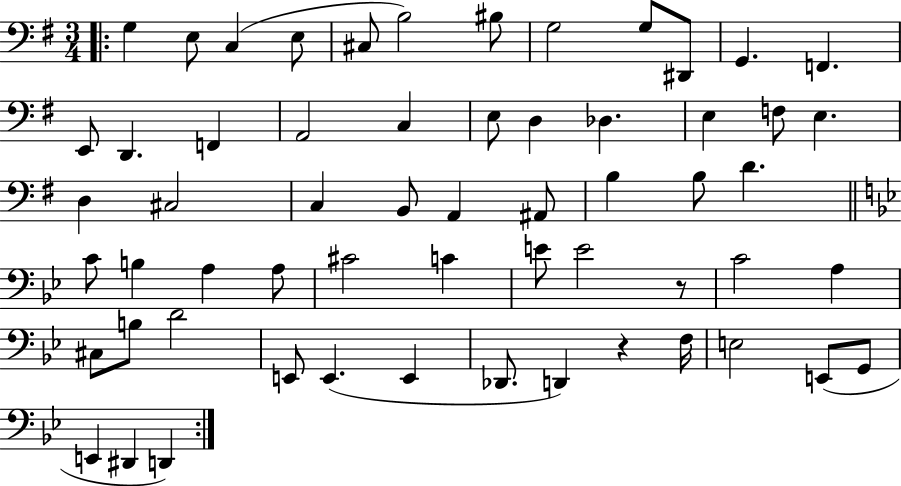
G3/q E3/e C3/q E3/e C#3/e B3/h B#3/e G3/h G3/e D#2/e G2/q. F2/q. E2/e D2/q. F2/q A2/h C3/q E3/e D3/q Db3/q. E3/q F3/e E3/q. D3/q C#3/h C3/q B2/e A2/q A#2/e B3/q B3/e D4/q. C4/e B3/q A3/q A3/e C#4/h C4/q E4/e E4/h R/e C4/h A3/q C#3/e B3/e D4/h E2/e E2/q. E2/q Db2/e. D2/q R/q F3/s E3/h E2/e G2/e E2/q D#2/q D2/q